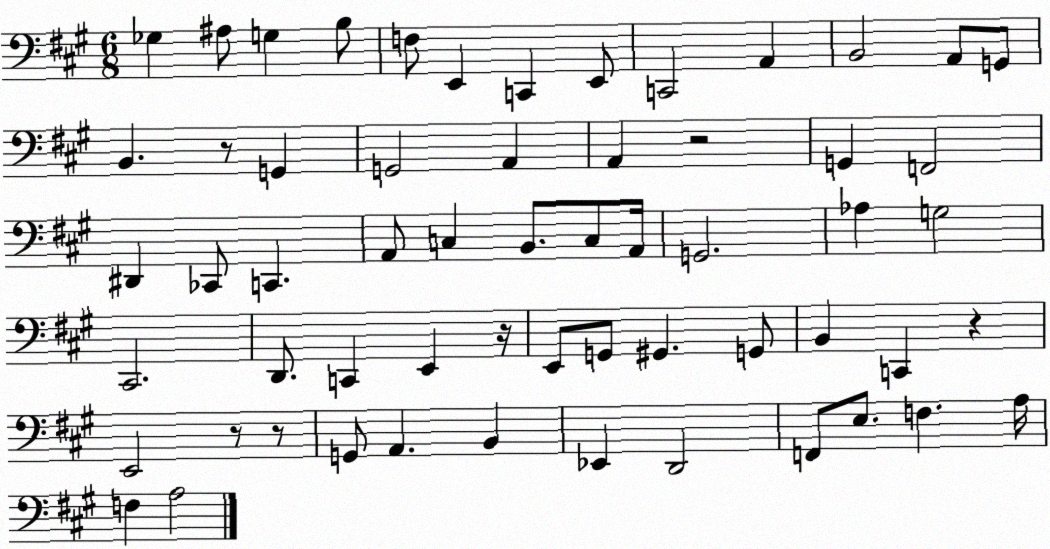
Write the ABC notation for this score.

X:1
T:
M:6/8
L:1/8
K:A clef=bass
_G,2 ^A, =G,2 B, | =F, E,,2 =C,,2 E,, | =C,,4 A,,2 | B,,4 A,, =G,, |
B,,3 z =G,,2 | =G,,4 A,,2 | A,,2 z4 | =G,,2 =F,,4 |
^D,,2 _C,, =C,,3 | A,, =C,2 B,,3/2 =C, A,,/2 | =G,,6 | _A,2 =G,4 |
C,,6 | D,,3/2 =C,,2 E,,2 z/2 | E,, =G,, ^G,,3 =G,, | B,,2 =C,,2 z2 |
E,,4 z z | =G,, A,,3 B,,2 | _E,,2 D,,4 | =F,, E,3/2 =F,3 A,/2 |
=F,2 A,4 |]